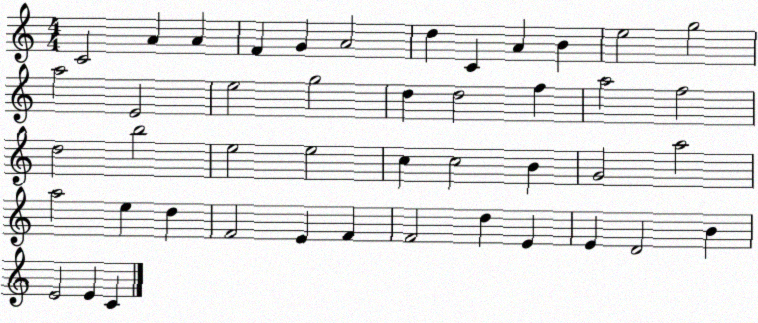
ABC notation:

X:1
T:
M:4/4
L:1/8
K:C
C4 A2 A2 | F2 G2 A4 | d2 C2 A2 B2 | e4 g4 |
a4 E4 | e4 g4 | d2 d4 f2 | a4 f4 |
d4 b4 | e4 e4 | c2 c4 B2 | G4 a4 |
a4 e2 d2 | F4 E2 F2 | F4 d2 E2 | E2 D4 B2 |
E4 E2 C2 |]